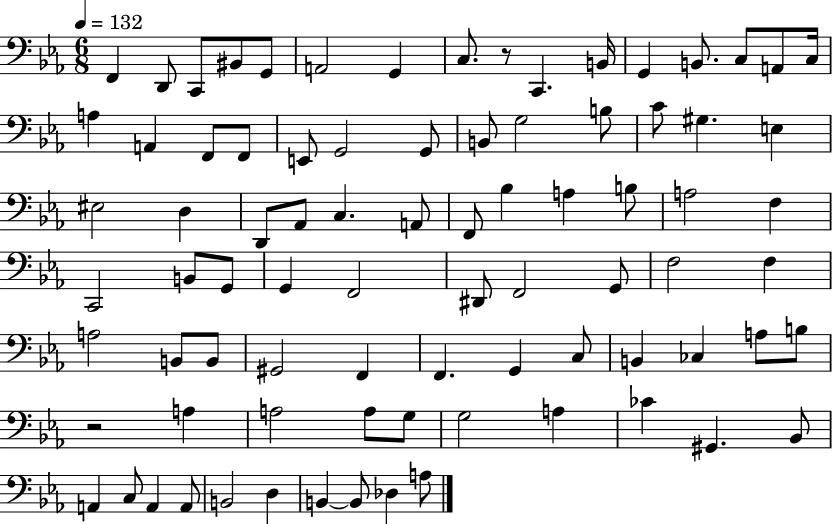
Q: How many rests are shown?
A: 2